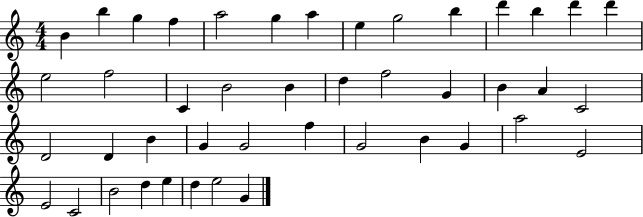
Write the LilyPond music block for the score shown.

{
  \clef treble
  \numericTimeSignature
  \time 4/4
  \key c \major
  b'4 b''4 g''4 f''4 | a''2 g''4 a''4 | e''4 g''2 b''4 | d'''4 b''4 d'''4 d'''4 | \break e''2 f''2 | c'4 b'2 b'4 | d''4 f''2 g'4 | b'4 a'4 c'2 | \break d'2 d'4 b'4 | g'4 g'2 f''4 | g'2 b'4 g'4 | a''2 e'2 | \break e'2 c'2 | b'2 d''4 e''4 | d''4 e''2 g'4 | \bar "|."
}